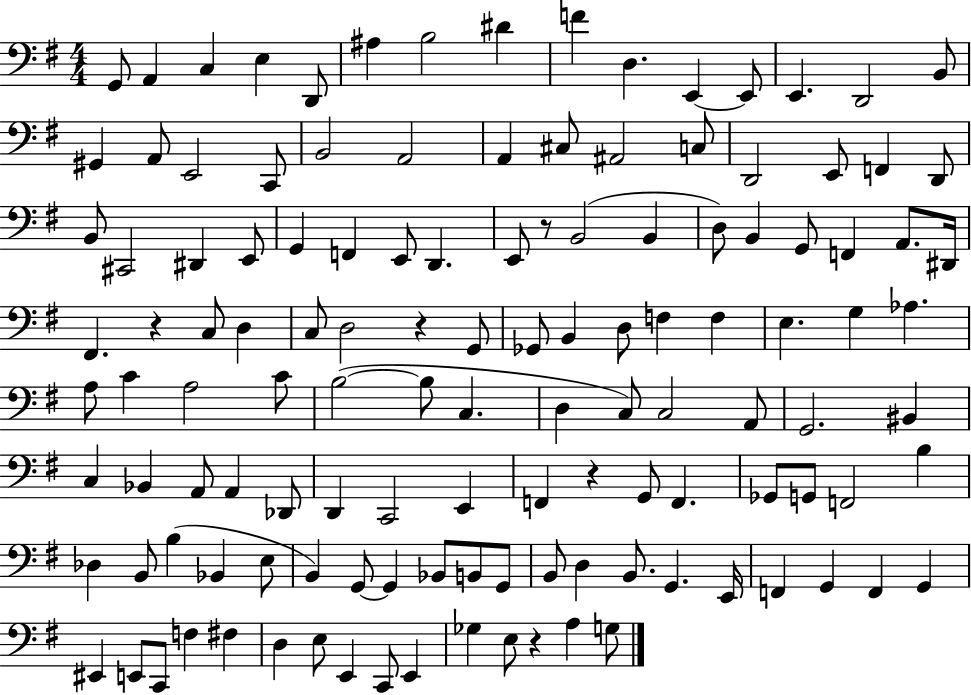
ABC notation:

X:1
T:
M:4/4
L:1/8
K:G clef=bass
G,, A,,2 C,2 E,2 D,, | ^A,2 B,4 ^D2 | =F2 D,3 E,,2- E,, | E,,3 D,,4 B,, |
^G,,2 A,, E,,4 C,, | B,,4 A,,4 | A,,2 ^C, ^A,,4 =C, | D,,4 E,, =F,,2 D,, |
B,, ^C,,4 ^D,,2 E,, | G,,2 =F,,2 E,, D,,3 | E,, z (B,,4 B,,2 | D,) B,,2 G,, =F,,2 A,,3/2 ^D,,/2 |
F,,3 z2 C, D,2 | C, D,4 z2 G,, | _G,, B,,2 D, =F,2 =F,2 | E,3 G,2 _A,3 |
A, C2 A,4 C | (B,4- B, C,3 | D,2 C,) C,4 A,, | G,,6 ^B,,2 |
C,2 _B,,2 A,, A,,2 _D,, | D,,2 C,,4 E,,2 | =F,,2 z2 G,, =F,,3 | _G,, =G,, =F,,4 B,2 |
_D,2 B,, (B,2 _B,,2 E, | B,,2) G,,- G,,2 _B,, =B,, G,, | B,, D,2 B,,3/2 G,,3 E,,/2 | =F,,2 G,,2 =F,,2 G,,2 |
^E,,2 =E,, C,, =F,2 ^F,2 | D,2 E, E,,2 C,, E,,2 | _G,2 E, z2 A,2 =G, |]